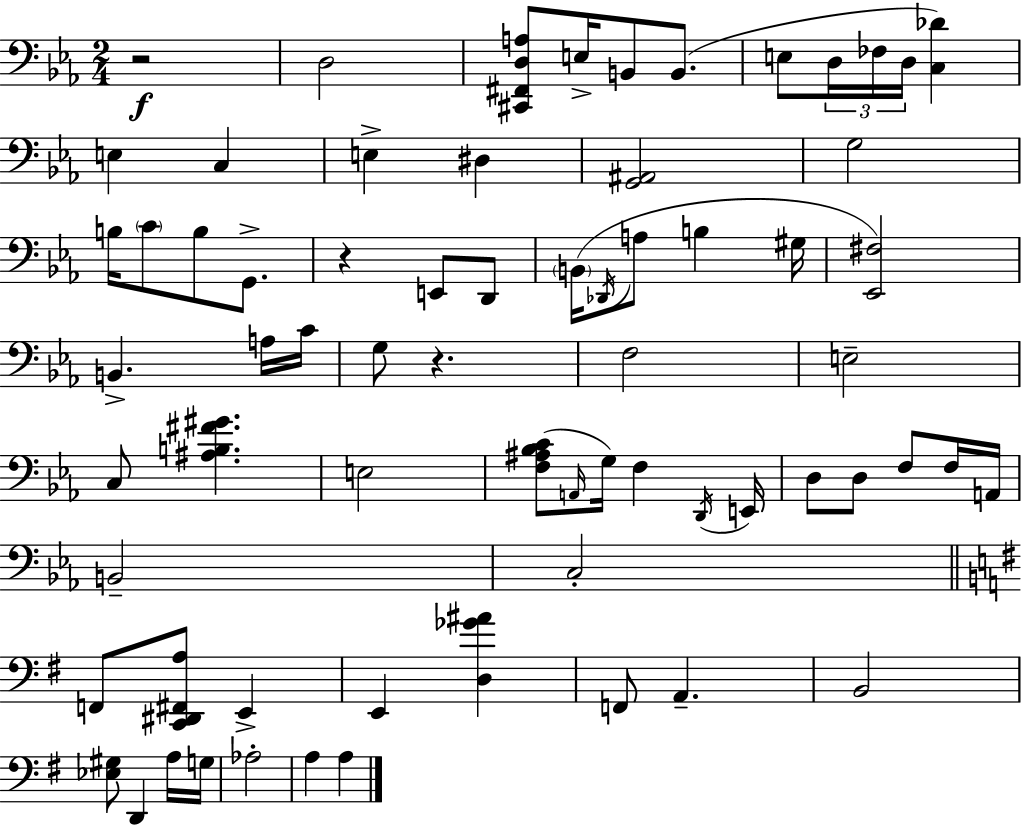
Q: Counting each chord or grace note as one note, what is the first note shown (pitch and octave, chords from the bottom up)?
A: D3